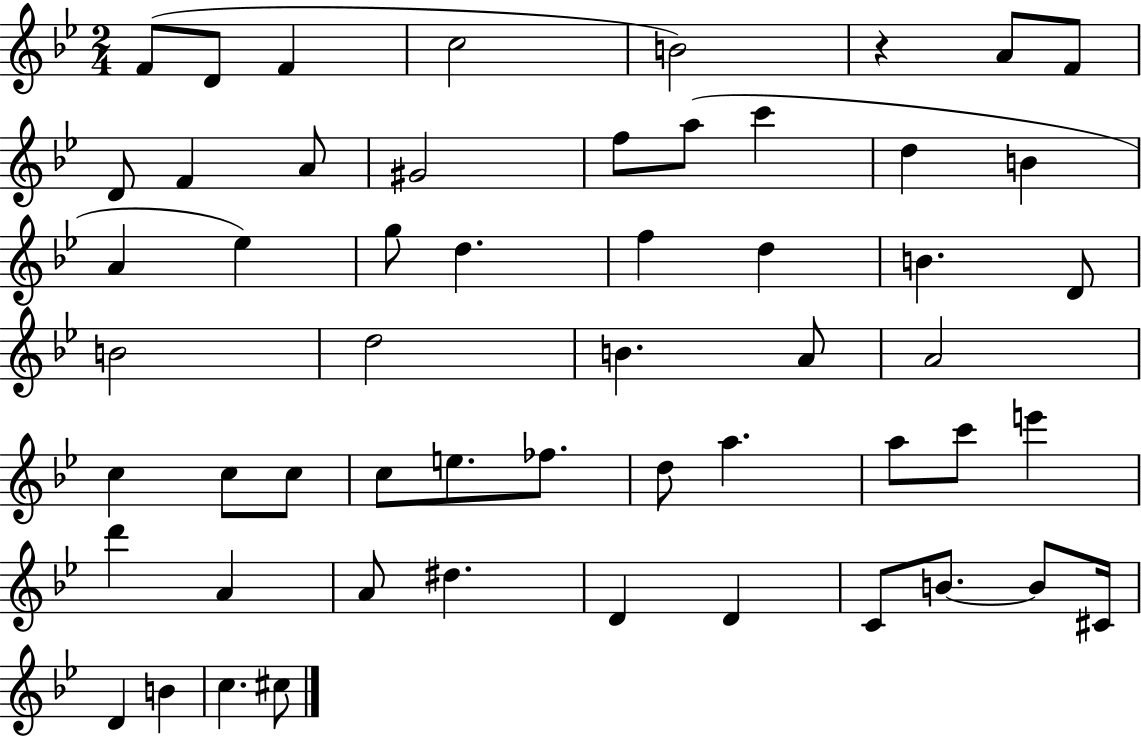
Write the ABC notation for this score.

X:1
T:
M:2/4
L:1/8
K:Bb
(F D F2 | c4 | =B4) | z2 A F |
D F2 A | ^G4 | f (a c'2 | d2 =B2 |
A2 e2) | g d3 | f2 d2 | =B3 D |
=B4 | d4 | =B3 A | A4 |
c2 c c | c =e3/2 _f3/2 | d a3 | a c' =e'2 |
d'2 A2 | A ^d3 | D2 D2 | C =B3/2- =B ^C/2 |
D2 =B2 | c3 ^c |]